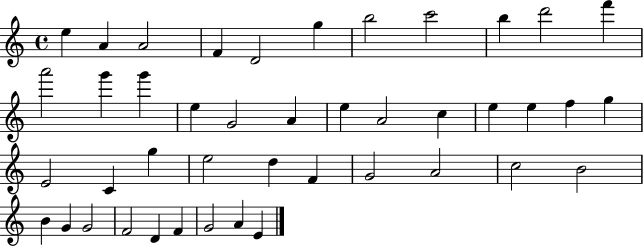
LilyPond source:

{
  \clef treble
  \time 4/4
  \defaultTimeSignature
  \key c \major
  e''4 a'4 a'2 | f'4 d'2 g''4 | b''2 c'''2 | b''4 d'''2 f'''4 | \break a'''2 g'''4 g'''4 | e''4 g'2 a'4 | e''4 a'2 c''4 | e''4 e''4 f''4 g''4 | \break e'2 c'4 g''4 | e''2 d''4 f'4 | g'2 a'2 | c''2 b'2 | \break b'4 g'4 g'2 | f'2 d'4 f'4 | g'2 a'4 e'4 | \bar "|."
}